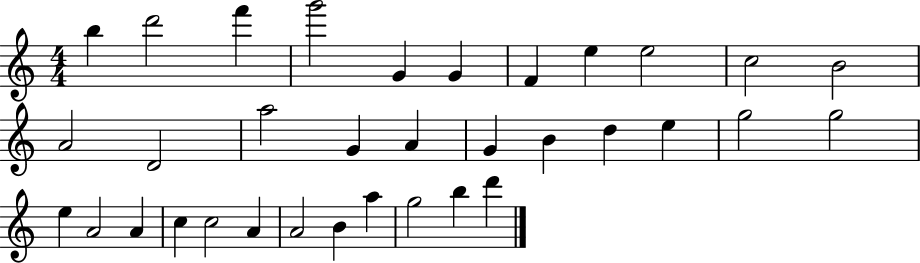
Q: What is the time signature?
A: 4/4